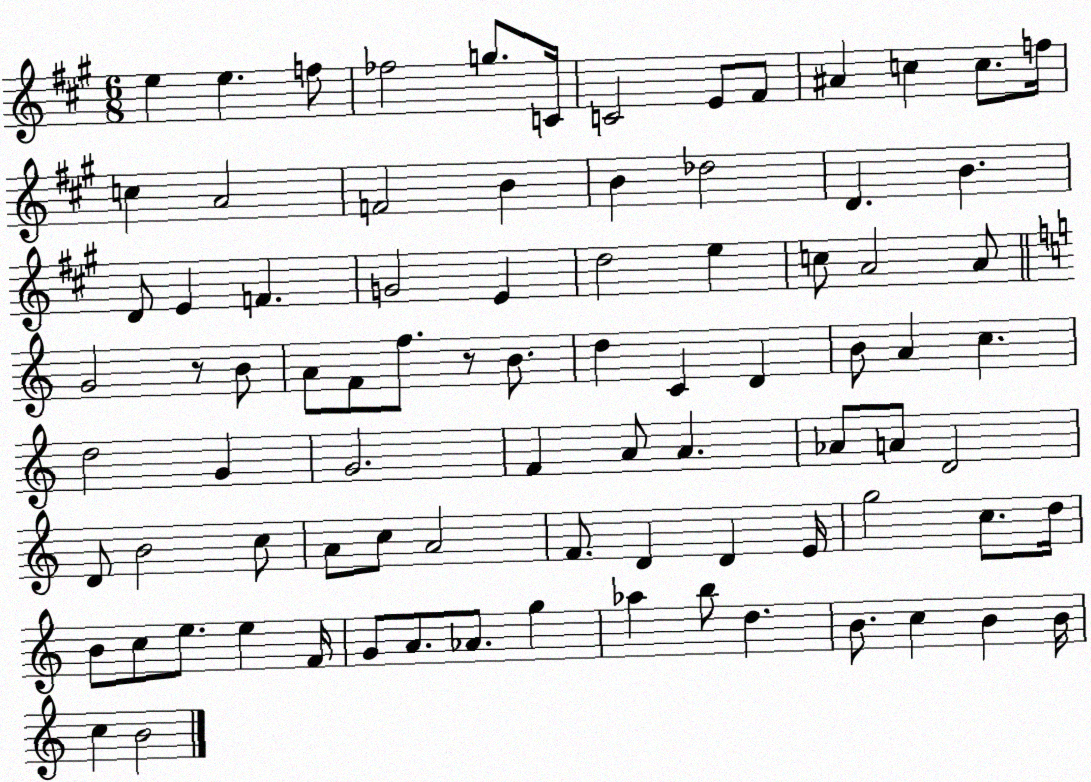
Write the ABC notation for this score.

X:1
T:
M:6/8
L:1/8
K:A
e2 e3 =f | _f4 =g3/2 =C/2 | =C4 E F | ^A2 =c2 =c3/2 =f/2 |
=c2 A4 | =F4 B2 | B2 _d4 | D3 B3 |
D E2 =F3 | =G4 E2 | d4 e2 | =c A4 A ||
K:C
G4 z B | A F f3/2 z B3/2 | d2 C2 D2 | B A2 c3 |
d4 G2 | G6 | F2 A A3 | _A =A D4 |
D B4 c | A c A4 | F3/2 D2 D2 E/2 | g4 c3/2 d/2 |
B c e3/2 e2 F/2 | G A3/2 _A3/2 g2 | _a2 b d3 | B3/2 c2 B2 B/2 |
c2 B4 |]